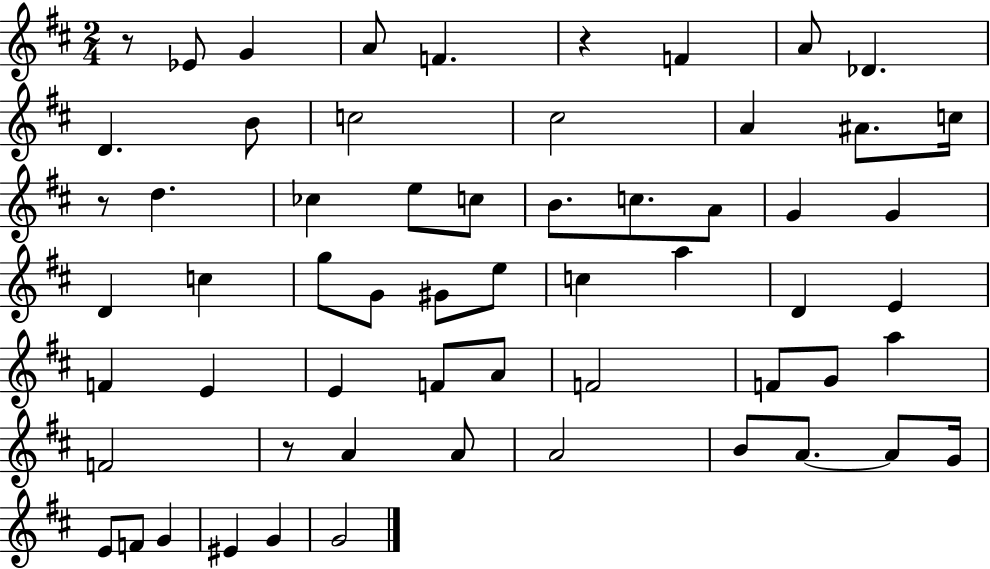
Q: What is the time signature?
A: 2/4